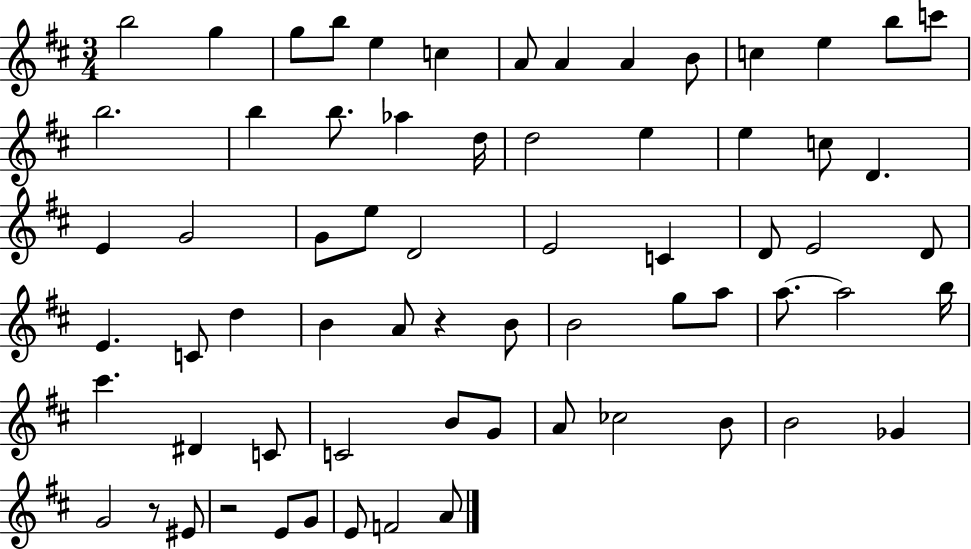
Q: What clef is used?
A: treble